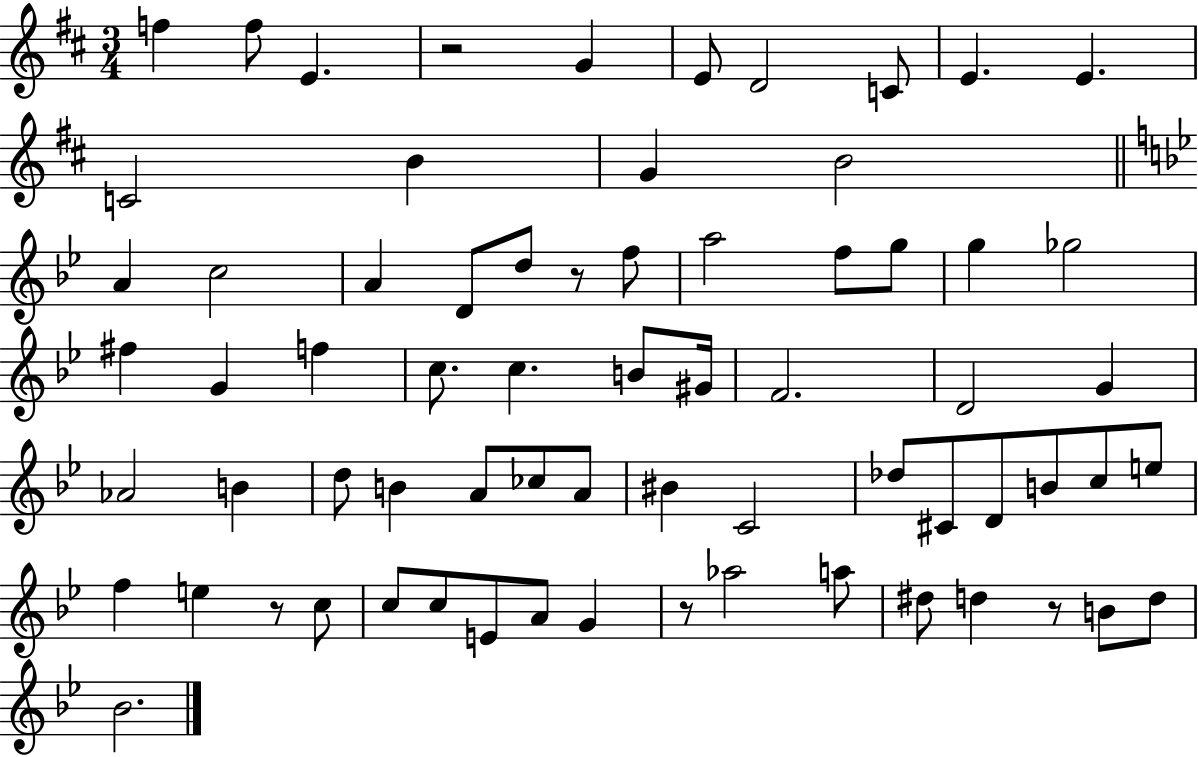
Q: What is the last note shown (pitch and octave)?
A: Bb4